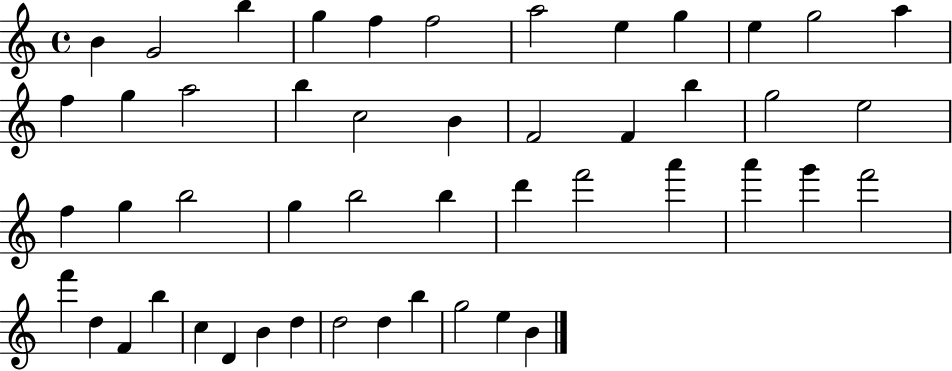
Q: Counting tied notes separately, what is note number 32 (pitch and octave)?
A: A6